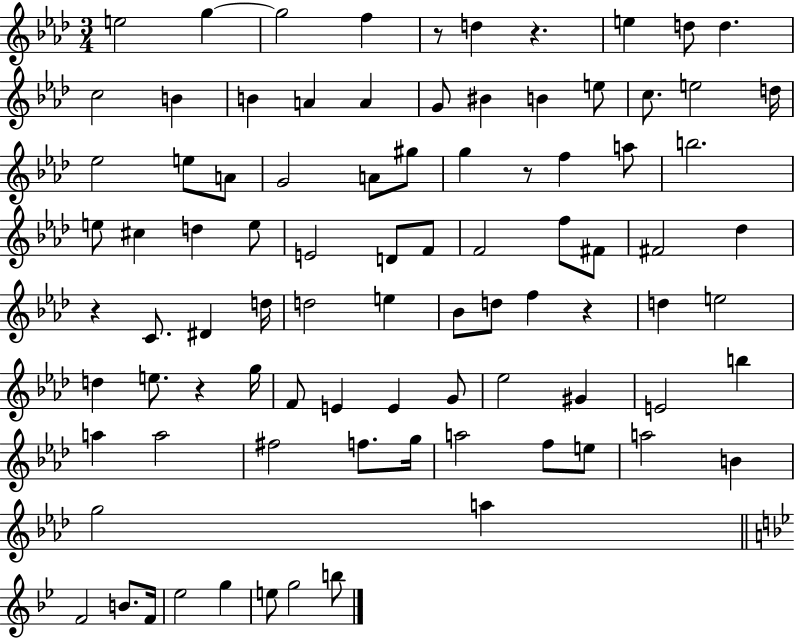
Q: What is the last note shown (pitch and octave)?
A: B5